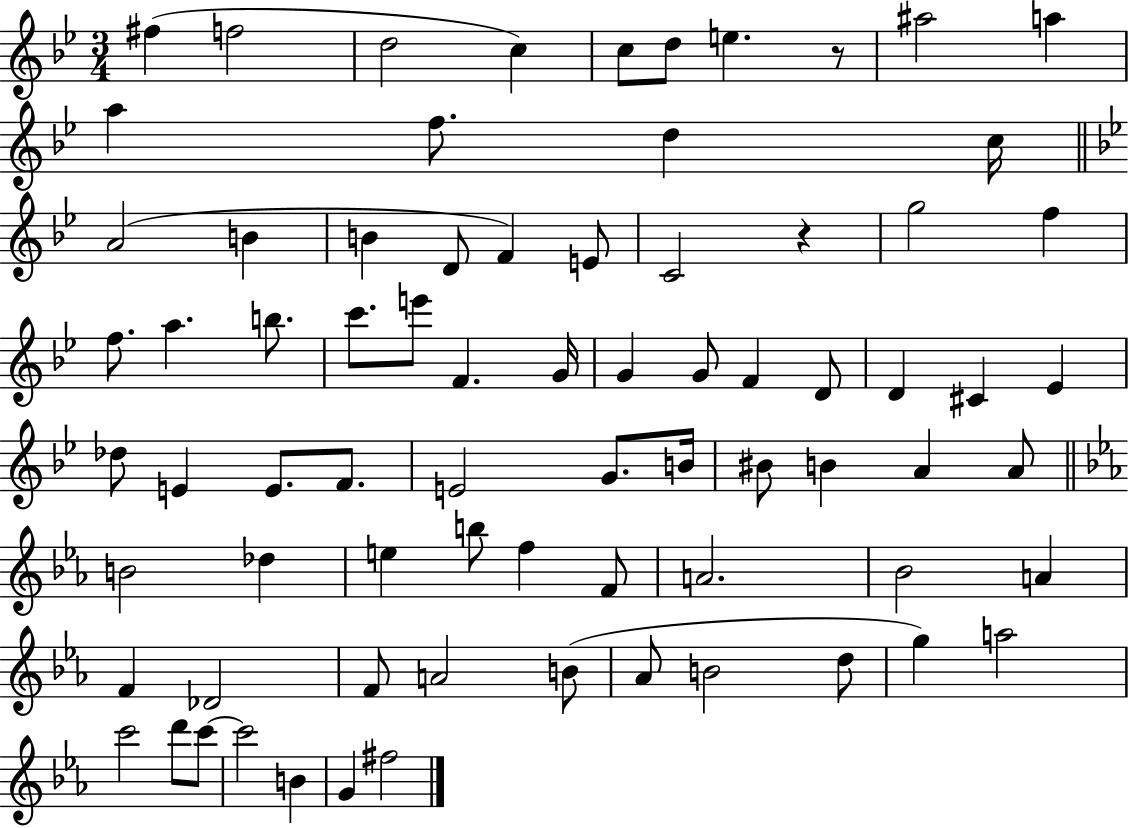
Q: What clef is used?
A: treble